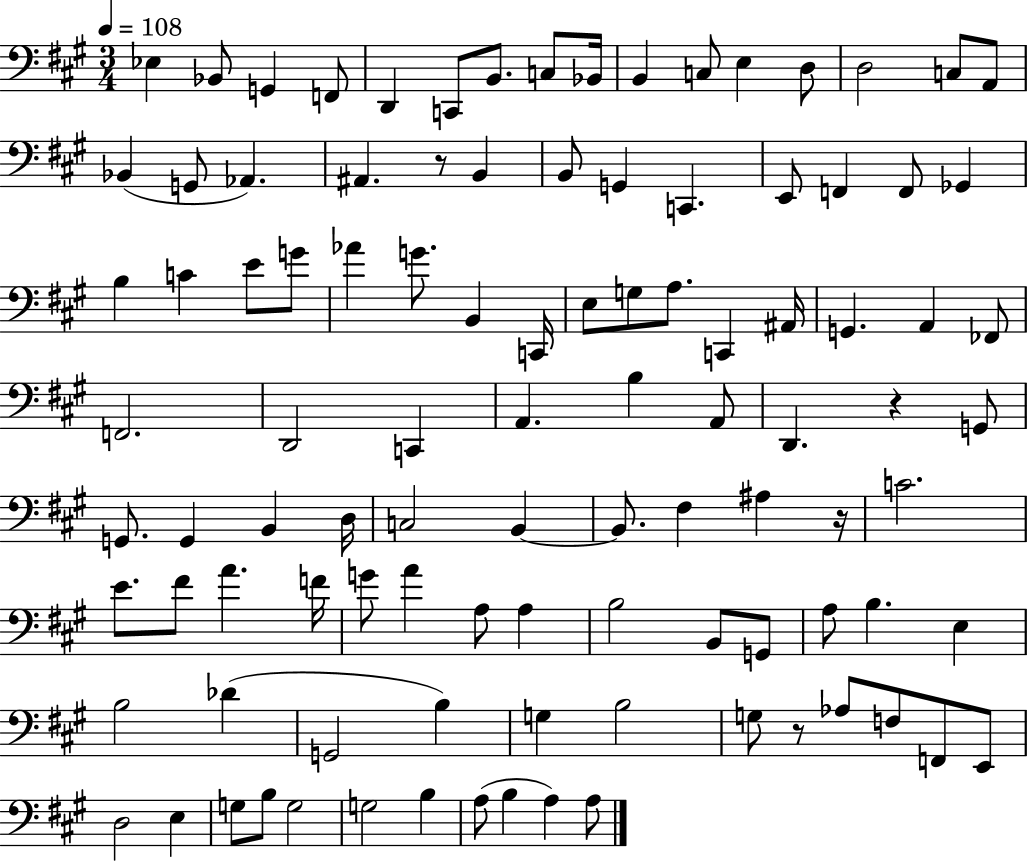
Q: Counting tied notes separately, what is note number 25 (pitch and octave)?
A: E2